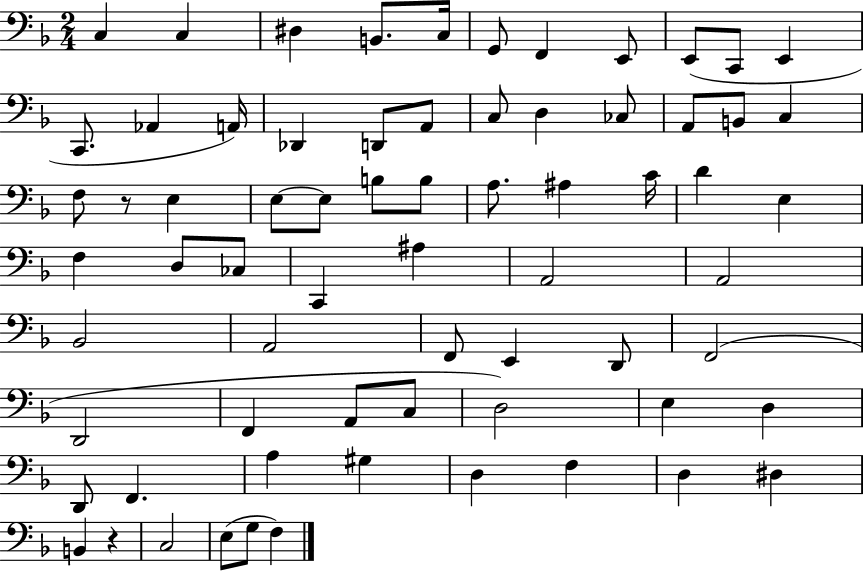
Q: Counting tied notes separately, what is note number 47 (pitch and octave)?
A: F2